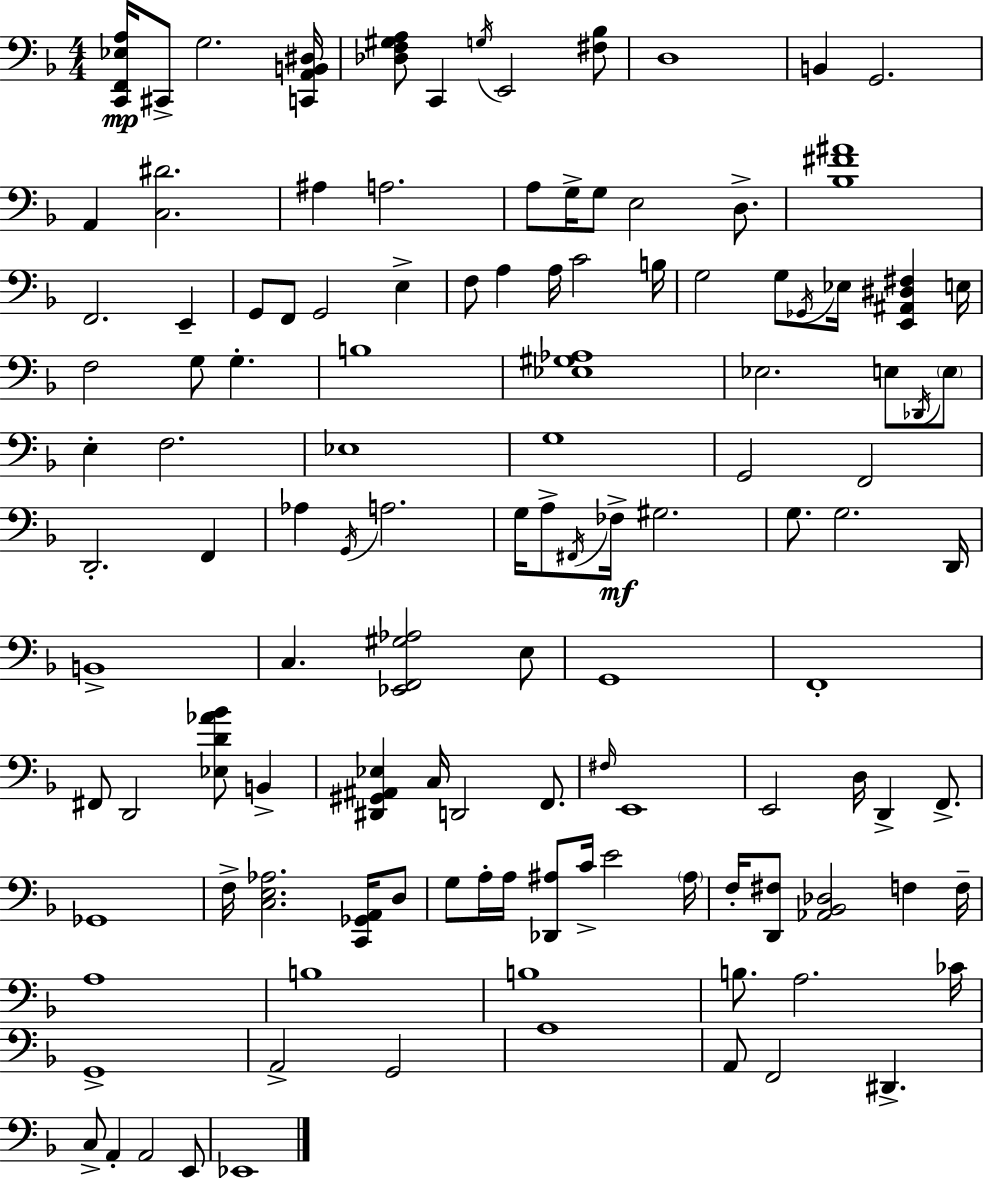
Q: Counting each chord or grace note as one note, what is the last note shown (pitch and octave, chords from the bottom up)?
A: Eb2